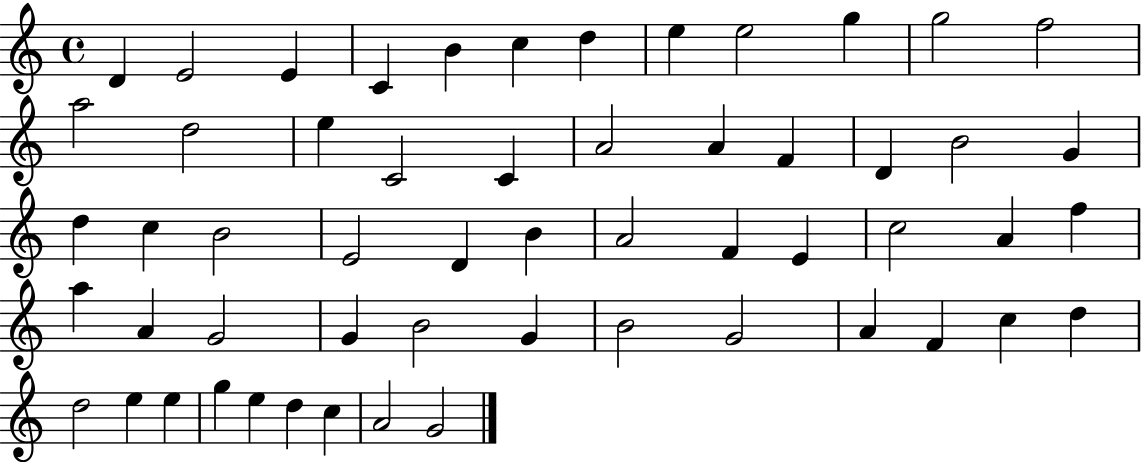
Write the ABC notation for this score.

X:1
T:
M:C
L:1/8
K:C
D2 E4 E2 | C2 B2 c2 d2 | e2 e4 g2 | g4 f4 |
a4 d4 | e2 C4 C2 | A4 A2 F2 | D2 B4 G2 |
d2 c2 B4 | E4 D2 B2 | A4 F2 E2 | c4 A2 f2 |
a2 A2 G4 | G2 B4 G2 | B4 G4 | A2 F2 c2 d2 |
d4 e2 e2 | g2 e2 d2 c2 | A4 G4 |]